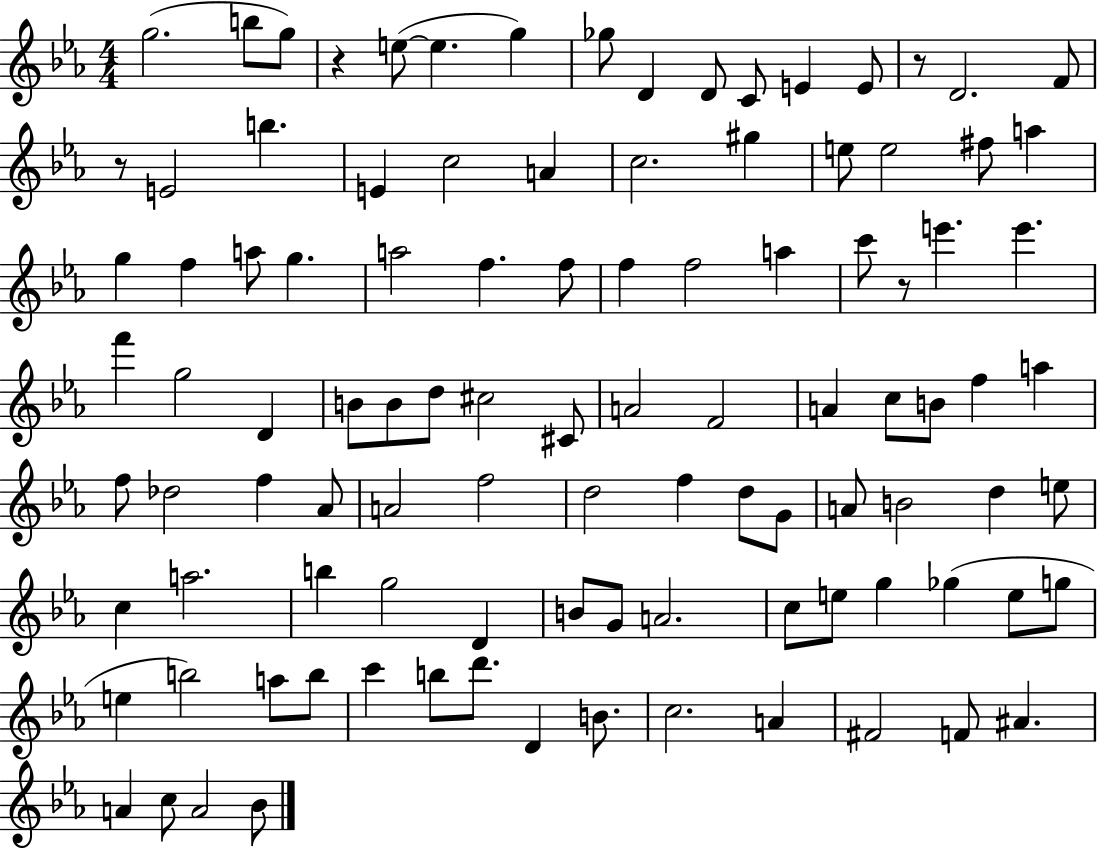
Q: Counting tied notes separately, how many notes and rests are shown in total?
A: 103